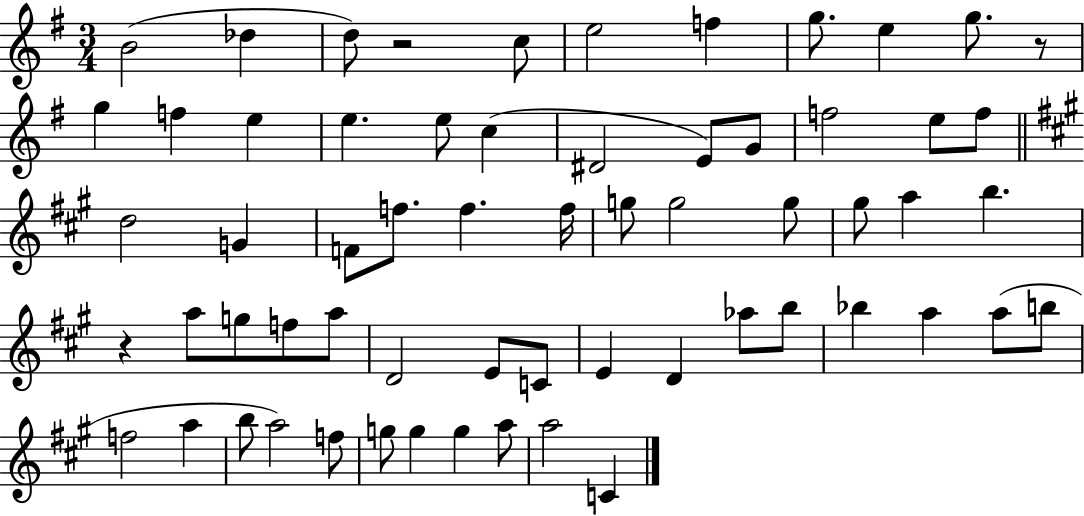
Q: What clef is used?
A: treble